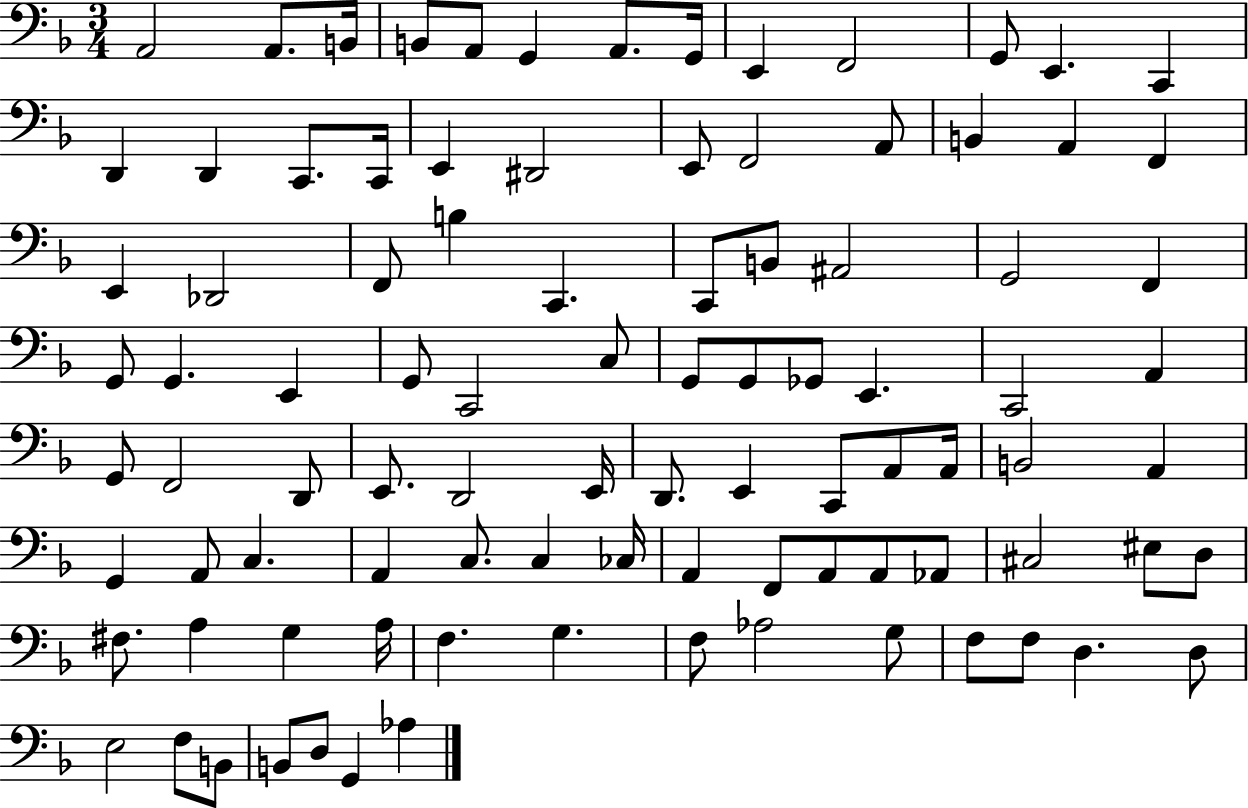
{
  \clef bass
  \numericTimeSignature
  \time 3/4
  \key f \major
  a,2 a,8. b,16 | b,8 a,8 g,4 a,8. g,16 | e,4 f,2 | g,8 e,4. c,4 | \break d,4 d,4 c,8. c,16 | e,4 dis,2 | e,8 f,2 a,8 | b,4 a,4 f,4 | \break e,4 des,2 | f,8 b4 c,4. | c,8 b,8 ais,2 | g,2 f,4 | \break g,8 g,4. e,4 | g,8 c,2 c8 | g,8 g,8 ges,8 e,4. | c,2 a,4 | \break g,8 f,2 d,8 | e,8. d,2 e,16 | d,8. e,4 c,8 a,8 a,16 | b,2 a,4 | \break g,4 a,8 c4. | a,4 c8. c4 ces16 | a,4 f,8 a,8 a,8 aes,8 | cis2 eis8 d8 | \break fis8. a4 g4 a16 | f4. g4. | f8 aes2 g8 | f8 f8 d4. d8 | \break e2 f8 b,8 | b,8 d8 g,4 aes4 | \bar "|."
}